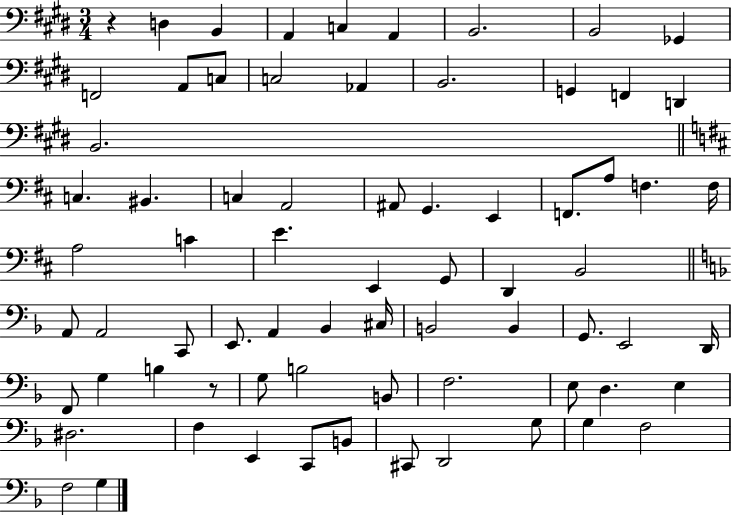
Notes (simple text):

R/q D3/q B2/q A2/q C3/q A2/q B2/h. B2/h Gb2/q F2/h A2/e C3/e C3/h Ab2/q B2/h. G2/q F2/q D2/q B2/h. C3/q. B#2/q. C3/q A2/h A#2/e G2/q. E2/q F2/e. A3/e F3/q. F3/s A3/h C4/q E4/q. E2/q G2/e D2/q B2/h A2/e A2/h C2/e E2/e. A2/q Bb2/q C#3/s B2/h B2/q G2/e. E2/h D2/s F2/e G3/q B3/q R/e G3/e B3/h B2/e F3/h. E3/e D3/q. E3/q D#3/h. F3/q E2/q C2/e B2/e C#2/e D2/h G3/e G3/q F3/h F3/h G3/q